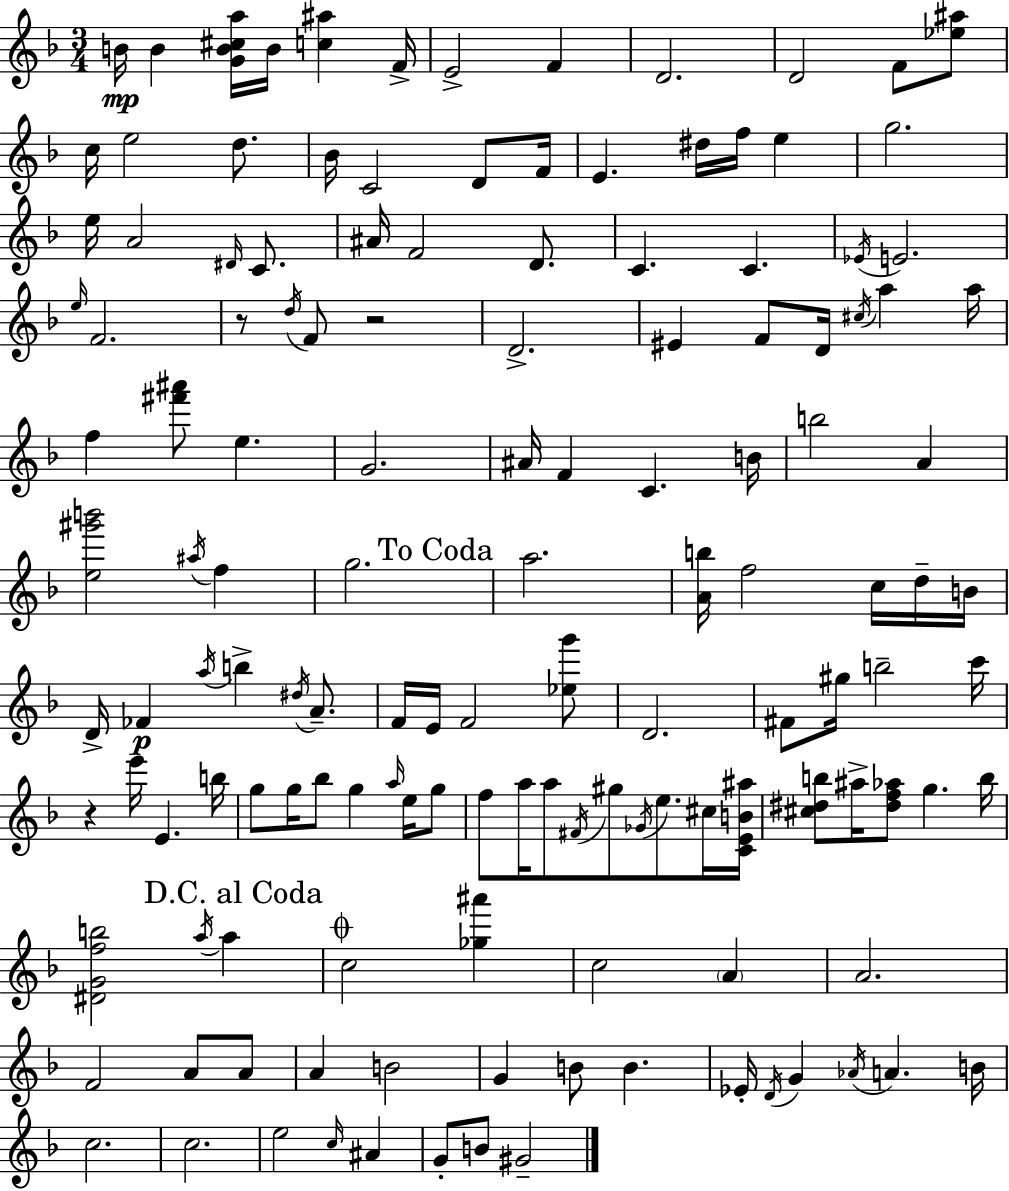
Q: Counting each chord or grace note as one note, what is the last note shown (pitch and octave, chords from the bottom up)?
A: G#4